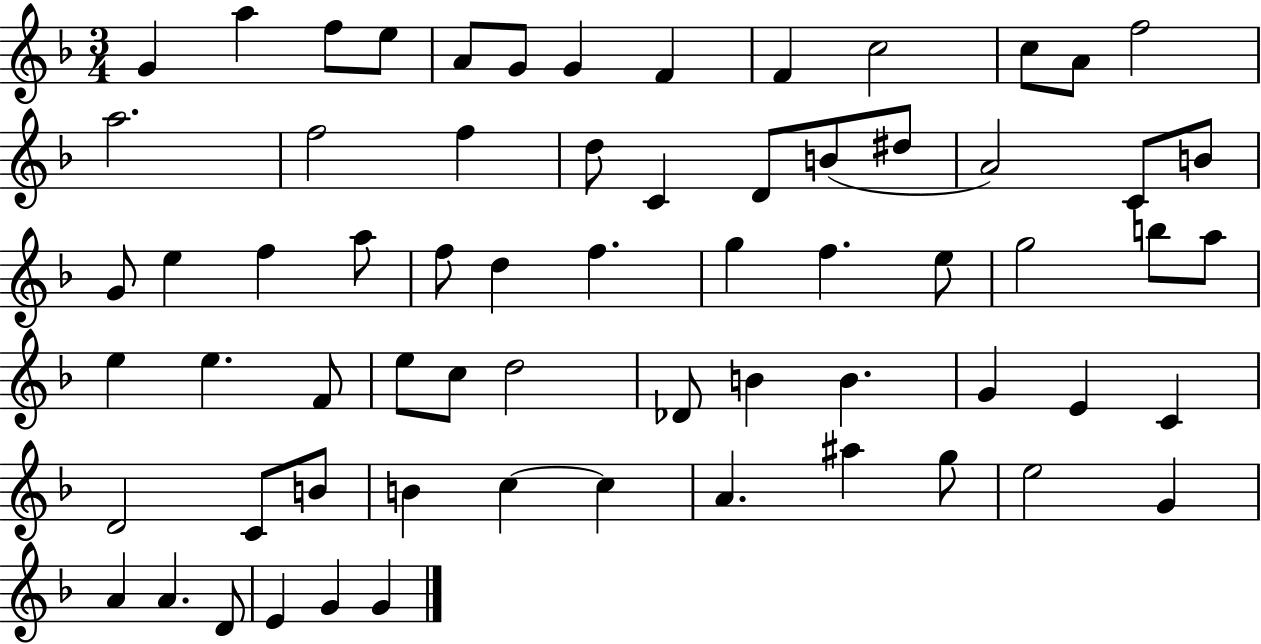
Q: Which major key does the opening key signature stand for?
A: F major